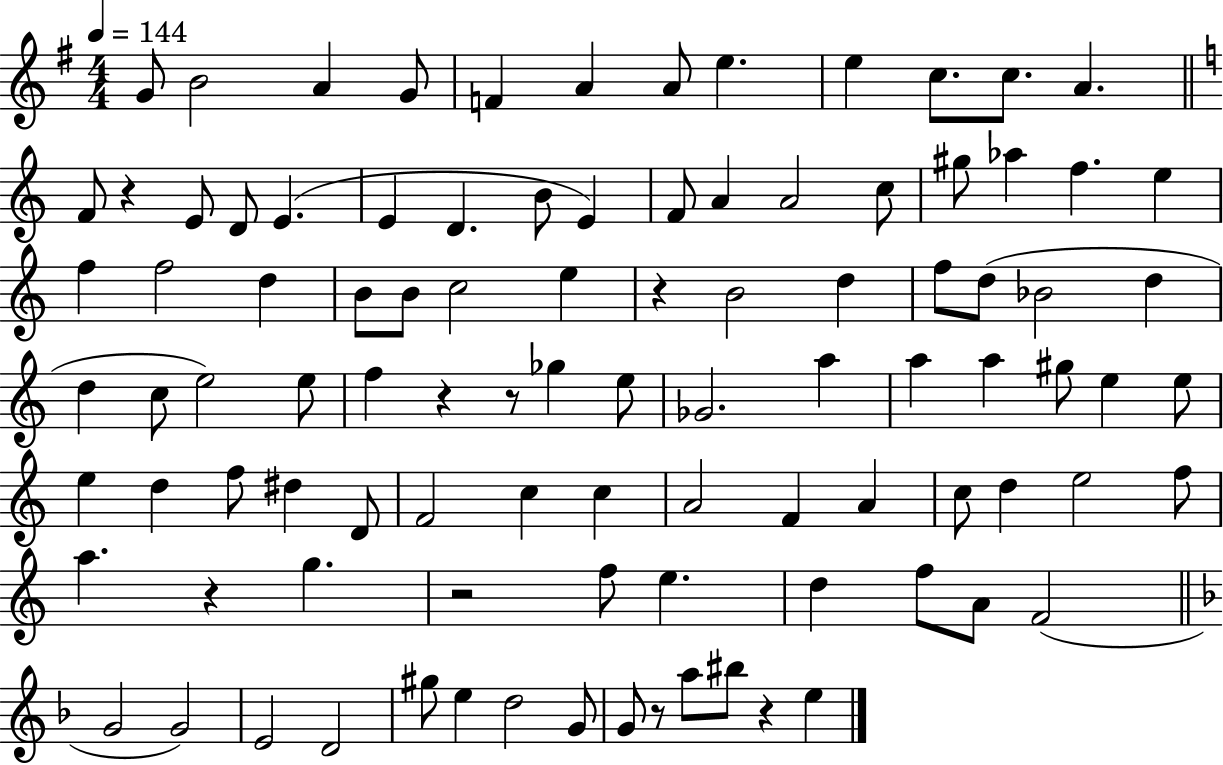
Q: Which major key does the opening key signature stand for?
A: G major